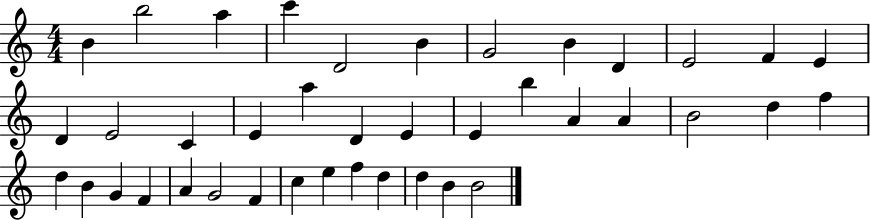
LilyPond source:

{
  \clef treble
  \numericTimeSignature
  \time 4/4
  \key c \major
  b'4 b''2 a''4 | c'''4 d'2 b'4 | g'2 b'4 d'4 | e'2 f'4 e'4 | \break d'4 e'2 c'4 | e'4 a''4 d'4 e'4 | e'4 b''4 a'4 a'4 | b'2 d''4 f''4 | \break d''4 b'4 g'4 f'4 | a'4 g'2 f'4 | c''4 e''4 f''4 d''4 | d''4 b'4 b'2 | \break \bar "|."
}